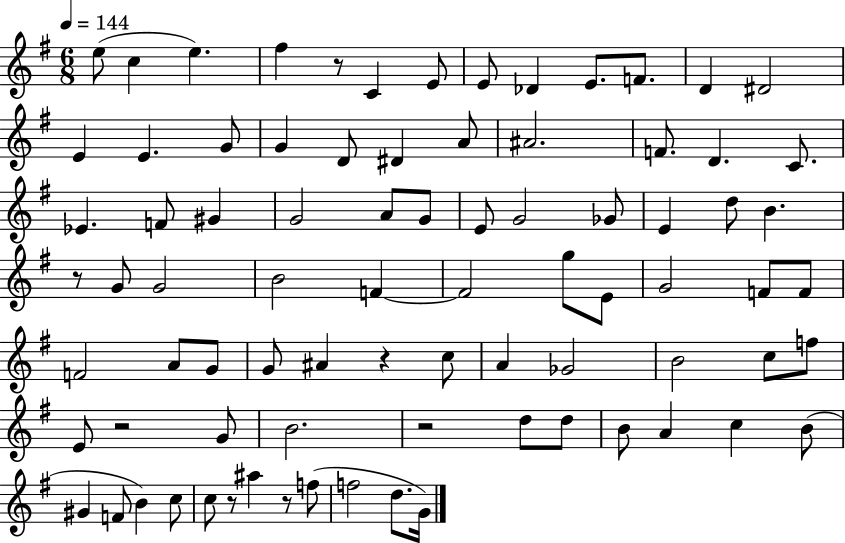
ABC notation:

X:1
T:
M:6/8
L:1/8
Q:1/4=144
K:G
(e c2 e3) | f2 z C2 E | E _D2 E3/2 =F3/2 | D2 ^D4 |
E2 E3 G | G2 D ^D2 A | ^A6 | =F3/2 D3 C3/2 |
_E3 =F ^G2 | G4 A G | E G4 _G | E2 d B3 |
z G G4 | B4 =F2- | =F4 g E | G4 =F =F |
=F4 A G | G ^A2 z2 c | A2 _G4 | B4 c =f |
E z4 G | B6 | z4 d d | B A2 c2 (B |
^G2 =F B2) c | c z ^a2 z (=f | =f4 d3/2 G/2) |]